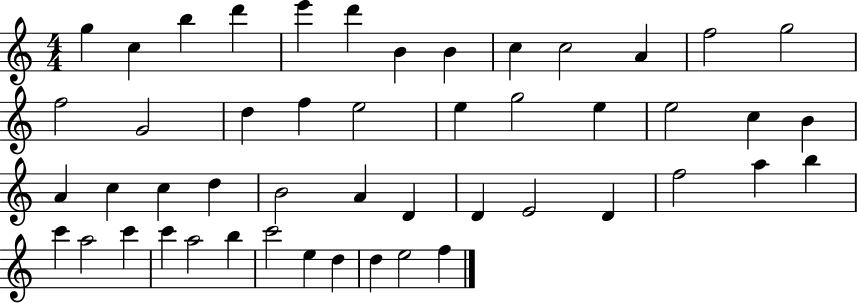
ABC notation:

X:1
T:
M:4/4
L:1/8
K:C
g2 c2 b2 d'2 | e'2 d'2 B2 B2 | c2 c4 A2 | f4 g4 |
f4 G4 | d2 f2 e4 | e2 g4 e2 | e4 c2 B2 |
A2 c2 c2 d2 | B4 A2 D2 | D2 E4 D2 | f4 a2 b2 |
c'2 a4 c'2 | c'2 a4 b2 | c'4 e2 d2 | d2 e4 f2 |]